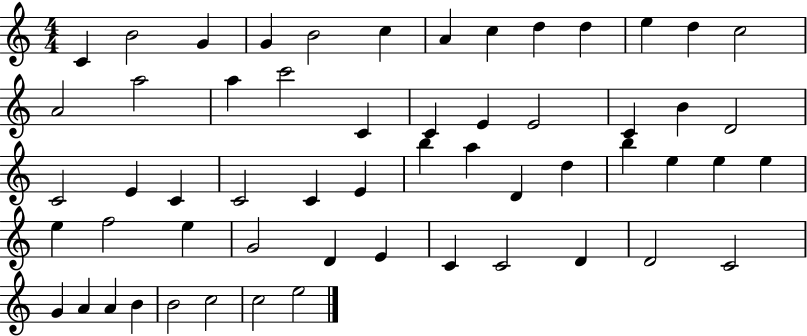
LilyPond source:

{
  \clef treble
  \numericTimeSignature
  \time 4/4
  \key c \major
  c'4 b'2 g'4 | g'4 b'2 c''4 | a'4 c''4 d''4 d''4 | e''4 d''4 c''2 | \break a'2 a''2 | a''4 c'''2 c'4 | c'4 e'4 e'2 | c'4 b'4 d'2 | \break c'2 e'4 c'4 | c'2 c'4 e'4 | b''4 a''4 d'4 d''4 | b''4 e''4 e''4 e''4 | \break e''4 f''2 e''4 | g'2 d'4 e'4 | c'4 c'2 d'4 | d'2 c'2 | \break g'4 a'4 a'4 b'4 | b'2 c''2 | c''2 e''2 | \bar "|."
}